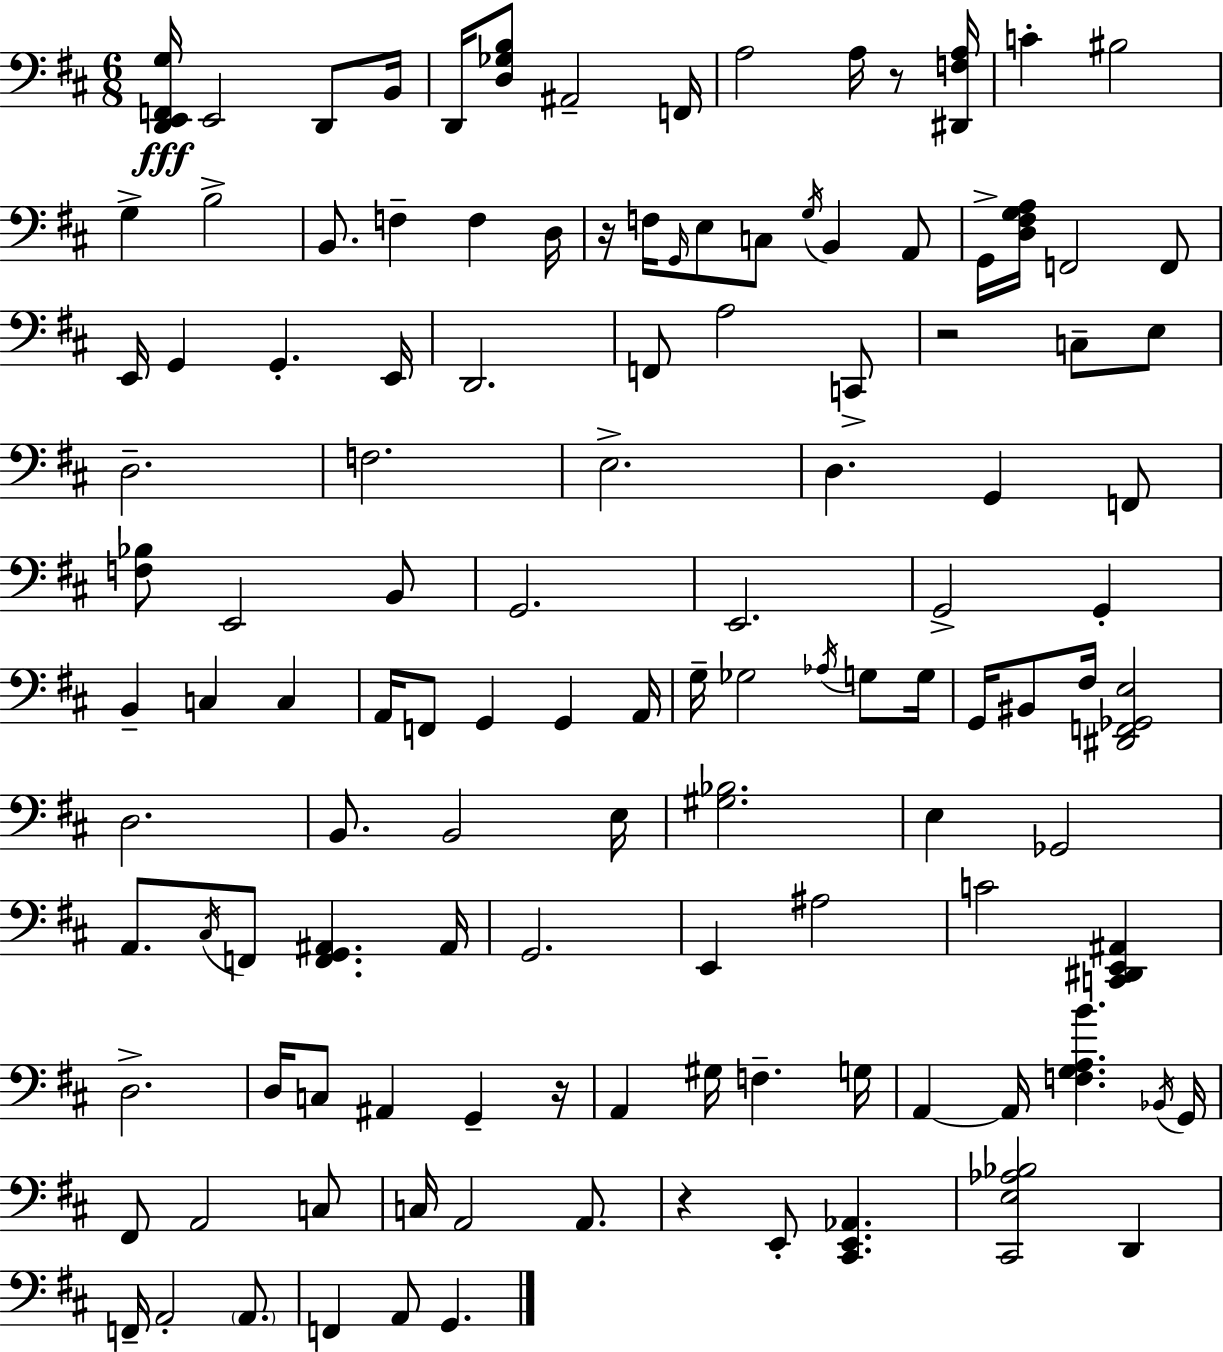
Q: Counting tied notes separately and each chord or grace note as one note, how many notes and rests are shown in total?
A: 122